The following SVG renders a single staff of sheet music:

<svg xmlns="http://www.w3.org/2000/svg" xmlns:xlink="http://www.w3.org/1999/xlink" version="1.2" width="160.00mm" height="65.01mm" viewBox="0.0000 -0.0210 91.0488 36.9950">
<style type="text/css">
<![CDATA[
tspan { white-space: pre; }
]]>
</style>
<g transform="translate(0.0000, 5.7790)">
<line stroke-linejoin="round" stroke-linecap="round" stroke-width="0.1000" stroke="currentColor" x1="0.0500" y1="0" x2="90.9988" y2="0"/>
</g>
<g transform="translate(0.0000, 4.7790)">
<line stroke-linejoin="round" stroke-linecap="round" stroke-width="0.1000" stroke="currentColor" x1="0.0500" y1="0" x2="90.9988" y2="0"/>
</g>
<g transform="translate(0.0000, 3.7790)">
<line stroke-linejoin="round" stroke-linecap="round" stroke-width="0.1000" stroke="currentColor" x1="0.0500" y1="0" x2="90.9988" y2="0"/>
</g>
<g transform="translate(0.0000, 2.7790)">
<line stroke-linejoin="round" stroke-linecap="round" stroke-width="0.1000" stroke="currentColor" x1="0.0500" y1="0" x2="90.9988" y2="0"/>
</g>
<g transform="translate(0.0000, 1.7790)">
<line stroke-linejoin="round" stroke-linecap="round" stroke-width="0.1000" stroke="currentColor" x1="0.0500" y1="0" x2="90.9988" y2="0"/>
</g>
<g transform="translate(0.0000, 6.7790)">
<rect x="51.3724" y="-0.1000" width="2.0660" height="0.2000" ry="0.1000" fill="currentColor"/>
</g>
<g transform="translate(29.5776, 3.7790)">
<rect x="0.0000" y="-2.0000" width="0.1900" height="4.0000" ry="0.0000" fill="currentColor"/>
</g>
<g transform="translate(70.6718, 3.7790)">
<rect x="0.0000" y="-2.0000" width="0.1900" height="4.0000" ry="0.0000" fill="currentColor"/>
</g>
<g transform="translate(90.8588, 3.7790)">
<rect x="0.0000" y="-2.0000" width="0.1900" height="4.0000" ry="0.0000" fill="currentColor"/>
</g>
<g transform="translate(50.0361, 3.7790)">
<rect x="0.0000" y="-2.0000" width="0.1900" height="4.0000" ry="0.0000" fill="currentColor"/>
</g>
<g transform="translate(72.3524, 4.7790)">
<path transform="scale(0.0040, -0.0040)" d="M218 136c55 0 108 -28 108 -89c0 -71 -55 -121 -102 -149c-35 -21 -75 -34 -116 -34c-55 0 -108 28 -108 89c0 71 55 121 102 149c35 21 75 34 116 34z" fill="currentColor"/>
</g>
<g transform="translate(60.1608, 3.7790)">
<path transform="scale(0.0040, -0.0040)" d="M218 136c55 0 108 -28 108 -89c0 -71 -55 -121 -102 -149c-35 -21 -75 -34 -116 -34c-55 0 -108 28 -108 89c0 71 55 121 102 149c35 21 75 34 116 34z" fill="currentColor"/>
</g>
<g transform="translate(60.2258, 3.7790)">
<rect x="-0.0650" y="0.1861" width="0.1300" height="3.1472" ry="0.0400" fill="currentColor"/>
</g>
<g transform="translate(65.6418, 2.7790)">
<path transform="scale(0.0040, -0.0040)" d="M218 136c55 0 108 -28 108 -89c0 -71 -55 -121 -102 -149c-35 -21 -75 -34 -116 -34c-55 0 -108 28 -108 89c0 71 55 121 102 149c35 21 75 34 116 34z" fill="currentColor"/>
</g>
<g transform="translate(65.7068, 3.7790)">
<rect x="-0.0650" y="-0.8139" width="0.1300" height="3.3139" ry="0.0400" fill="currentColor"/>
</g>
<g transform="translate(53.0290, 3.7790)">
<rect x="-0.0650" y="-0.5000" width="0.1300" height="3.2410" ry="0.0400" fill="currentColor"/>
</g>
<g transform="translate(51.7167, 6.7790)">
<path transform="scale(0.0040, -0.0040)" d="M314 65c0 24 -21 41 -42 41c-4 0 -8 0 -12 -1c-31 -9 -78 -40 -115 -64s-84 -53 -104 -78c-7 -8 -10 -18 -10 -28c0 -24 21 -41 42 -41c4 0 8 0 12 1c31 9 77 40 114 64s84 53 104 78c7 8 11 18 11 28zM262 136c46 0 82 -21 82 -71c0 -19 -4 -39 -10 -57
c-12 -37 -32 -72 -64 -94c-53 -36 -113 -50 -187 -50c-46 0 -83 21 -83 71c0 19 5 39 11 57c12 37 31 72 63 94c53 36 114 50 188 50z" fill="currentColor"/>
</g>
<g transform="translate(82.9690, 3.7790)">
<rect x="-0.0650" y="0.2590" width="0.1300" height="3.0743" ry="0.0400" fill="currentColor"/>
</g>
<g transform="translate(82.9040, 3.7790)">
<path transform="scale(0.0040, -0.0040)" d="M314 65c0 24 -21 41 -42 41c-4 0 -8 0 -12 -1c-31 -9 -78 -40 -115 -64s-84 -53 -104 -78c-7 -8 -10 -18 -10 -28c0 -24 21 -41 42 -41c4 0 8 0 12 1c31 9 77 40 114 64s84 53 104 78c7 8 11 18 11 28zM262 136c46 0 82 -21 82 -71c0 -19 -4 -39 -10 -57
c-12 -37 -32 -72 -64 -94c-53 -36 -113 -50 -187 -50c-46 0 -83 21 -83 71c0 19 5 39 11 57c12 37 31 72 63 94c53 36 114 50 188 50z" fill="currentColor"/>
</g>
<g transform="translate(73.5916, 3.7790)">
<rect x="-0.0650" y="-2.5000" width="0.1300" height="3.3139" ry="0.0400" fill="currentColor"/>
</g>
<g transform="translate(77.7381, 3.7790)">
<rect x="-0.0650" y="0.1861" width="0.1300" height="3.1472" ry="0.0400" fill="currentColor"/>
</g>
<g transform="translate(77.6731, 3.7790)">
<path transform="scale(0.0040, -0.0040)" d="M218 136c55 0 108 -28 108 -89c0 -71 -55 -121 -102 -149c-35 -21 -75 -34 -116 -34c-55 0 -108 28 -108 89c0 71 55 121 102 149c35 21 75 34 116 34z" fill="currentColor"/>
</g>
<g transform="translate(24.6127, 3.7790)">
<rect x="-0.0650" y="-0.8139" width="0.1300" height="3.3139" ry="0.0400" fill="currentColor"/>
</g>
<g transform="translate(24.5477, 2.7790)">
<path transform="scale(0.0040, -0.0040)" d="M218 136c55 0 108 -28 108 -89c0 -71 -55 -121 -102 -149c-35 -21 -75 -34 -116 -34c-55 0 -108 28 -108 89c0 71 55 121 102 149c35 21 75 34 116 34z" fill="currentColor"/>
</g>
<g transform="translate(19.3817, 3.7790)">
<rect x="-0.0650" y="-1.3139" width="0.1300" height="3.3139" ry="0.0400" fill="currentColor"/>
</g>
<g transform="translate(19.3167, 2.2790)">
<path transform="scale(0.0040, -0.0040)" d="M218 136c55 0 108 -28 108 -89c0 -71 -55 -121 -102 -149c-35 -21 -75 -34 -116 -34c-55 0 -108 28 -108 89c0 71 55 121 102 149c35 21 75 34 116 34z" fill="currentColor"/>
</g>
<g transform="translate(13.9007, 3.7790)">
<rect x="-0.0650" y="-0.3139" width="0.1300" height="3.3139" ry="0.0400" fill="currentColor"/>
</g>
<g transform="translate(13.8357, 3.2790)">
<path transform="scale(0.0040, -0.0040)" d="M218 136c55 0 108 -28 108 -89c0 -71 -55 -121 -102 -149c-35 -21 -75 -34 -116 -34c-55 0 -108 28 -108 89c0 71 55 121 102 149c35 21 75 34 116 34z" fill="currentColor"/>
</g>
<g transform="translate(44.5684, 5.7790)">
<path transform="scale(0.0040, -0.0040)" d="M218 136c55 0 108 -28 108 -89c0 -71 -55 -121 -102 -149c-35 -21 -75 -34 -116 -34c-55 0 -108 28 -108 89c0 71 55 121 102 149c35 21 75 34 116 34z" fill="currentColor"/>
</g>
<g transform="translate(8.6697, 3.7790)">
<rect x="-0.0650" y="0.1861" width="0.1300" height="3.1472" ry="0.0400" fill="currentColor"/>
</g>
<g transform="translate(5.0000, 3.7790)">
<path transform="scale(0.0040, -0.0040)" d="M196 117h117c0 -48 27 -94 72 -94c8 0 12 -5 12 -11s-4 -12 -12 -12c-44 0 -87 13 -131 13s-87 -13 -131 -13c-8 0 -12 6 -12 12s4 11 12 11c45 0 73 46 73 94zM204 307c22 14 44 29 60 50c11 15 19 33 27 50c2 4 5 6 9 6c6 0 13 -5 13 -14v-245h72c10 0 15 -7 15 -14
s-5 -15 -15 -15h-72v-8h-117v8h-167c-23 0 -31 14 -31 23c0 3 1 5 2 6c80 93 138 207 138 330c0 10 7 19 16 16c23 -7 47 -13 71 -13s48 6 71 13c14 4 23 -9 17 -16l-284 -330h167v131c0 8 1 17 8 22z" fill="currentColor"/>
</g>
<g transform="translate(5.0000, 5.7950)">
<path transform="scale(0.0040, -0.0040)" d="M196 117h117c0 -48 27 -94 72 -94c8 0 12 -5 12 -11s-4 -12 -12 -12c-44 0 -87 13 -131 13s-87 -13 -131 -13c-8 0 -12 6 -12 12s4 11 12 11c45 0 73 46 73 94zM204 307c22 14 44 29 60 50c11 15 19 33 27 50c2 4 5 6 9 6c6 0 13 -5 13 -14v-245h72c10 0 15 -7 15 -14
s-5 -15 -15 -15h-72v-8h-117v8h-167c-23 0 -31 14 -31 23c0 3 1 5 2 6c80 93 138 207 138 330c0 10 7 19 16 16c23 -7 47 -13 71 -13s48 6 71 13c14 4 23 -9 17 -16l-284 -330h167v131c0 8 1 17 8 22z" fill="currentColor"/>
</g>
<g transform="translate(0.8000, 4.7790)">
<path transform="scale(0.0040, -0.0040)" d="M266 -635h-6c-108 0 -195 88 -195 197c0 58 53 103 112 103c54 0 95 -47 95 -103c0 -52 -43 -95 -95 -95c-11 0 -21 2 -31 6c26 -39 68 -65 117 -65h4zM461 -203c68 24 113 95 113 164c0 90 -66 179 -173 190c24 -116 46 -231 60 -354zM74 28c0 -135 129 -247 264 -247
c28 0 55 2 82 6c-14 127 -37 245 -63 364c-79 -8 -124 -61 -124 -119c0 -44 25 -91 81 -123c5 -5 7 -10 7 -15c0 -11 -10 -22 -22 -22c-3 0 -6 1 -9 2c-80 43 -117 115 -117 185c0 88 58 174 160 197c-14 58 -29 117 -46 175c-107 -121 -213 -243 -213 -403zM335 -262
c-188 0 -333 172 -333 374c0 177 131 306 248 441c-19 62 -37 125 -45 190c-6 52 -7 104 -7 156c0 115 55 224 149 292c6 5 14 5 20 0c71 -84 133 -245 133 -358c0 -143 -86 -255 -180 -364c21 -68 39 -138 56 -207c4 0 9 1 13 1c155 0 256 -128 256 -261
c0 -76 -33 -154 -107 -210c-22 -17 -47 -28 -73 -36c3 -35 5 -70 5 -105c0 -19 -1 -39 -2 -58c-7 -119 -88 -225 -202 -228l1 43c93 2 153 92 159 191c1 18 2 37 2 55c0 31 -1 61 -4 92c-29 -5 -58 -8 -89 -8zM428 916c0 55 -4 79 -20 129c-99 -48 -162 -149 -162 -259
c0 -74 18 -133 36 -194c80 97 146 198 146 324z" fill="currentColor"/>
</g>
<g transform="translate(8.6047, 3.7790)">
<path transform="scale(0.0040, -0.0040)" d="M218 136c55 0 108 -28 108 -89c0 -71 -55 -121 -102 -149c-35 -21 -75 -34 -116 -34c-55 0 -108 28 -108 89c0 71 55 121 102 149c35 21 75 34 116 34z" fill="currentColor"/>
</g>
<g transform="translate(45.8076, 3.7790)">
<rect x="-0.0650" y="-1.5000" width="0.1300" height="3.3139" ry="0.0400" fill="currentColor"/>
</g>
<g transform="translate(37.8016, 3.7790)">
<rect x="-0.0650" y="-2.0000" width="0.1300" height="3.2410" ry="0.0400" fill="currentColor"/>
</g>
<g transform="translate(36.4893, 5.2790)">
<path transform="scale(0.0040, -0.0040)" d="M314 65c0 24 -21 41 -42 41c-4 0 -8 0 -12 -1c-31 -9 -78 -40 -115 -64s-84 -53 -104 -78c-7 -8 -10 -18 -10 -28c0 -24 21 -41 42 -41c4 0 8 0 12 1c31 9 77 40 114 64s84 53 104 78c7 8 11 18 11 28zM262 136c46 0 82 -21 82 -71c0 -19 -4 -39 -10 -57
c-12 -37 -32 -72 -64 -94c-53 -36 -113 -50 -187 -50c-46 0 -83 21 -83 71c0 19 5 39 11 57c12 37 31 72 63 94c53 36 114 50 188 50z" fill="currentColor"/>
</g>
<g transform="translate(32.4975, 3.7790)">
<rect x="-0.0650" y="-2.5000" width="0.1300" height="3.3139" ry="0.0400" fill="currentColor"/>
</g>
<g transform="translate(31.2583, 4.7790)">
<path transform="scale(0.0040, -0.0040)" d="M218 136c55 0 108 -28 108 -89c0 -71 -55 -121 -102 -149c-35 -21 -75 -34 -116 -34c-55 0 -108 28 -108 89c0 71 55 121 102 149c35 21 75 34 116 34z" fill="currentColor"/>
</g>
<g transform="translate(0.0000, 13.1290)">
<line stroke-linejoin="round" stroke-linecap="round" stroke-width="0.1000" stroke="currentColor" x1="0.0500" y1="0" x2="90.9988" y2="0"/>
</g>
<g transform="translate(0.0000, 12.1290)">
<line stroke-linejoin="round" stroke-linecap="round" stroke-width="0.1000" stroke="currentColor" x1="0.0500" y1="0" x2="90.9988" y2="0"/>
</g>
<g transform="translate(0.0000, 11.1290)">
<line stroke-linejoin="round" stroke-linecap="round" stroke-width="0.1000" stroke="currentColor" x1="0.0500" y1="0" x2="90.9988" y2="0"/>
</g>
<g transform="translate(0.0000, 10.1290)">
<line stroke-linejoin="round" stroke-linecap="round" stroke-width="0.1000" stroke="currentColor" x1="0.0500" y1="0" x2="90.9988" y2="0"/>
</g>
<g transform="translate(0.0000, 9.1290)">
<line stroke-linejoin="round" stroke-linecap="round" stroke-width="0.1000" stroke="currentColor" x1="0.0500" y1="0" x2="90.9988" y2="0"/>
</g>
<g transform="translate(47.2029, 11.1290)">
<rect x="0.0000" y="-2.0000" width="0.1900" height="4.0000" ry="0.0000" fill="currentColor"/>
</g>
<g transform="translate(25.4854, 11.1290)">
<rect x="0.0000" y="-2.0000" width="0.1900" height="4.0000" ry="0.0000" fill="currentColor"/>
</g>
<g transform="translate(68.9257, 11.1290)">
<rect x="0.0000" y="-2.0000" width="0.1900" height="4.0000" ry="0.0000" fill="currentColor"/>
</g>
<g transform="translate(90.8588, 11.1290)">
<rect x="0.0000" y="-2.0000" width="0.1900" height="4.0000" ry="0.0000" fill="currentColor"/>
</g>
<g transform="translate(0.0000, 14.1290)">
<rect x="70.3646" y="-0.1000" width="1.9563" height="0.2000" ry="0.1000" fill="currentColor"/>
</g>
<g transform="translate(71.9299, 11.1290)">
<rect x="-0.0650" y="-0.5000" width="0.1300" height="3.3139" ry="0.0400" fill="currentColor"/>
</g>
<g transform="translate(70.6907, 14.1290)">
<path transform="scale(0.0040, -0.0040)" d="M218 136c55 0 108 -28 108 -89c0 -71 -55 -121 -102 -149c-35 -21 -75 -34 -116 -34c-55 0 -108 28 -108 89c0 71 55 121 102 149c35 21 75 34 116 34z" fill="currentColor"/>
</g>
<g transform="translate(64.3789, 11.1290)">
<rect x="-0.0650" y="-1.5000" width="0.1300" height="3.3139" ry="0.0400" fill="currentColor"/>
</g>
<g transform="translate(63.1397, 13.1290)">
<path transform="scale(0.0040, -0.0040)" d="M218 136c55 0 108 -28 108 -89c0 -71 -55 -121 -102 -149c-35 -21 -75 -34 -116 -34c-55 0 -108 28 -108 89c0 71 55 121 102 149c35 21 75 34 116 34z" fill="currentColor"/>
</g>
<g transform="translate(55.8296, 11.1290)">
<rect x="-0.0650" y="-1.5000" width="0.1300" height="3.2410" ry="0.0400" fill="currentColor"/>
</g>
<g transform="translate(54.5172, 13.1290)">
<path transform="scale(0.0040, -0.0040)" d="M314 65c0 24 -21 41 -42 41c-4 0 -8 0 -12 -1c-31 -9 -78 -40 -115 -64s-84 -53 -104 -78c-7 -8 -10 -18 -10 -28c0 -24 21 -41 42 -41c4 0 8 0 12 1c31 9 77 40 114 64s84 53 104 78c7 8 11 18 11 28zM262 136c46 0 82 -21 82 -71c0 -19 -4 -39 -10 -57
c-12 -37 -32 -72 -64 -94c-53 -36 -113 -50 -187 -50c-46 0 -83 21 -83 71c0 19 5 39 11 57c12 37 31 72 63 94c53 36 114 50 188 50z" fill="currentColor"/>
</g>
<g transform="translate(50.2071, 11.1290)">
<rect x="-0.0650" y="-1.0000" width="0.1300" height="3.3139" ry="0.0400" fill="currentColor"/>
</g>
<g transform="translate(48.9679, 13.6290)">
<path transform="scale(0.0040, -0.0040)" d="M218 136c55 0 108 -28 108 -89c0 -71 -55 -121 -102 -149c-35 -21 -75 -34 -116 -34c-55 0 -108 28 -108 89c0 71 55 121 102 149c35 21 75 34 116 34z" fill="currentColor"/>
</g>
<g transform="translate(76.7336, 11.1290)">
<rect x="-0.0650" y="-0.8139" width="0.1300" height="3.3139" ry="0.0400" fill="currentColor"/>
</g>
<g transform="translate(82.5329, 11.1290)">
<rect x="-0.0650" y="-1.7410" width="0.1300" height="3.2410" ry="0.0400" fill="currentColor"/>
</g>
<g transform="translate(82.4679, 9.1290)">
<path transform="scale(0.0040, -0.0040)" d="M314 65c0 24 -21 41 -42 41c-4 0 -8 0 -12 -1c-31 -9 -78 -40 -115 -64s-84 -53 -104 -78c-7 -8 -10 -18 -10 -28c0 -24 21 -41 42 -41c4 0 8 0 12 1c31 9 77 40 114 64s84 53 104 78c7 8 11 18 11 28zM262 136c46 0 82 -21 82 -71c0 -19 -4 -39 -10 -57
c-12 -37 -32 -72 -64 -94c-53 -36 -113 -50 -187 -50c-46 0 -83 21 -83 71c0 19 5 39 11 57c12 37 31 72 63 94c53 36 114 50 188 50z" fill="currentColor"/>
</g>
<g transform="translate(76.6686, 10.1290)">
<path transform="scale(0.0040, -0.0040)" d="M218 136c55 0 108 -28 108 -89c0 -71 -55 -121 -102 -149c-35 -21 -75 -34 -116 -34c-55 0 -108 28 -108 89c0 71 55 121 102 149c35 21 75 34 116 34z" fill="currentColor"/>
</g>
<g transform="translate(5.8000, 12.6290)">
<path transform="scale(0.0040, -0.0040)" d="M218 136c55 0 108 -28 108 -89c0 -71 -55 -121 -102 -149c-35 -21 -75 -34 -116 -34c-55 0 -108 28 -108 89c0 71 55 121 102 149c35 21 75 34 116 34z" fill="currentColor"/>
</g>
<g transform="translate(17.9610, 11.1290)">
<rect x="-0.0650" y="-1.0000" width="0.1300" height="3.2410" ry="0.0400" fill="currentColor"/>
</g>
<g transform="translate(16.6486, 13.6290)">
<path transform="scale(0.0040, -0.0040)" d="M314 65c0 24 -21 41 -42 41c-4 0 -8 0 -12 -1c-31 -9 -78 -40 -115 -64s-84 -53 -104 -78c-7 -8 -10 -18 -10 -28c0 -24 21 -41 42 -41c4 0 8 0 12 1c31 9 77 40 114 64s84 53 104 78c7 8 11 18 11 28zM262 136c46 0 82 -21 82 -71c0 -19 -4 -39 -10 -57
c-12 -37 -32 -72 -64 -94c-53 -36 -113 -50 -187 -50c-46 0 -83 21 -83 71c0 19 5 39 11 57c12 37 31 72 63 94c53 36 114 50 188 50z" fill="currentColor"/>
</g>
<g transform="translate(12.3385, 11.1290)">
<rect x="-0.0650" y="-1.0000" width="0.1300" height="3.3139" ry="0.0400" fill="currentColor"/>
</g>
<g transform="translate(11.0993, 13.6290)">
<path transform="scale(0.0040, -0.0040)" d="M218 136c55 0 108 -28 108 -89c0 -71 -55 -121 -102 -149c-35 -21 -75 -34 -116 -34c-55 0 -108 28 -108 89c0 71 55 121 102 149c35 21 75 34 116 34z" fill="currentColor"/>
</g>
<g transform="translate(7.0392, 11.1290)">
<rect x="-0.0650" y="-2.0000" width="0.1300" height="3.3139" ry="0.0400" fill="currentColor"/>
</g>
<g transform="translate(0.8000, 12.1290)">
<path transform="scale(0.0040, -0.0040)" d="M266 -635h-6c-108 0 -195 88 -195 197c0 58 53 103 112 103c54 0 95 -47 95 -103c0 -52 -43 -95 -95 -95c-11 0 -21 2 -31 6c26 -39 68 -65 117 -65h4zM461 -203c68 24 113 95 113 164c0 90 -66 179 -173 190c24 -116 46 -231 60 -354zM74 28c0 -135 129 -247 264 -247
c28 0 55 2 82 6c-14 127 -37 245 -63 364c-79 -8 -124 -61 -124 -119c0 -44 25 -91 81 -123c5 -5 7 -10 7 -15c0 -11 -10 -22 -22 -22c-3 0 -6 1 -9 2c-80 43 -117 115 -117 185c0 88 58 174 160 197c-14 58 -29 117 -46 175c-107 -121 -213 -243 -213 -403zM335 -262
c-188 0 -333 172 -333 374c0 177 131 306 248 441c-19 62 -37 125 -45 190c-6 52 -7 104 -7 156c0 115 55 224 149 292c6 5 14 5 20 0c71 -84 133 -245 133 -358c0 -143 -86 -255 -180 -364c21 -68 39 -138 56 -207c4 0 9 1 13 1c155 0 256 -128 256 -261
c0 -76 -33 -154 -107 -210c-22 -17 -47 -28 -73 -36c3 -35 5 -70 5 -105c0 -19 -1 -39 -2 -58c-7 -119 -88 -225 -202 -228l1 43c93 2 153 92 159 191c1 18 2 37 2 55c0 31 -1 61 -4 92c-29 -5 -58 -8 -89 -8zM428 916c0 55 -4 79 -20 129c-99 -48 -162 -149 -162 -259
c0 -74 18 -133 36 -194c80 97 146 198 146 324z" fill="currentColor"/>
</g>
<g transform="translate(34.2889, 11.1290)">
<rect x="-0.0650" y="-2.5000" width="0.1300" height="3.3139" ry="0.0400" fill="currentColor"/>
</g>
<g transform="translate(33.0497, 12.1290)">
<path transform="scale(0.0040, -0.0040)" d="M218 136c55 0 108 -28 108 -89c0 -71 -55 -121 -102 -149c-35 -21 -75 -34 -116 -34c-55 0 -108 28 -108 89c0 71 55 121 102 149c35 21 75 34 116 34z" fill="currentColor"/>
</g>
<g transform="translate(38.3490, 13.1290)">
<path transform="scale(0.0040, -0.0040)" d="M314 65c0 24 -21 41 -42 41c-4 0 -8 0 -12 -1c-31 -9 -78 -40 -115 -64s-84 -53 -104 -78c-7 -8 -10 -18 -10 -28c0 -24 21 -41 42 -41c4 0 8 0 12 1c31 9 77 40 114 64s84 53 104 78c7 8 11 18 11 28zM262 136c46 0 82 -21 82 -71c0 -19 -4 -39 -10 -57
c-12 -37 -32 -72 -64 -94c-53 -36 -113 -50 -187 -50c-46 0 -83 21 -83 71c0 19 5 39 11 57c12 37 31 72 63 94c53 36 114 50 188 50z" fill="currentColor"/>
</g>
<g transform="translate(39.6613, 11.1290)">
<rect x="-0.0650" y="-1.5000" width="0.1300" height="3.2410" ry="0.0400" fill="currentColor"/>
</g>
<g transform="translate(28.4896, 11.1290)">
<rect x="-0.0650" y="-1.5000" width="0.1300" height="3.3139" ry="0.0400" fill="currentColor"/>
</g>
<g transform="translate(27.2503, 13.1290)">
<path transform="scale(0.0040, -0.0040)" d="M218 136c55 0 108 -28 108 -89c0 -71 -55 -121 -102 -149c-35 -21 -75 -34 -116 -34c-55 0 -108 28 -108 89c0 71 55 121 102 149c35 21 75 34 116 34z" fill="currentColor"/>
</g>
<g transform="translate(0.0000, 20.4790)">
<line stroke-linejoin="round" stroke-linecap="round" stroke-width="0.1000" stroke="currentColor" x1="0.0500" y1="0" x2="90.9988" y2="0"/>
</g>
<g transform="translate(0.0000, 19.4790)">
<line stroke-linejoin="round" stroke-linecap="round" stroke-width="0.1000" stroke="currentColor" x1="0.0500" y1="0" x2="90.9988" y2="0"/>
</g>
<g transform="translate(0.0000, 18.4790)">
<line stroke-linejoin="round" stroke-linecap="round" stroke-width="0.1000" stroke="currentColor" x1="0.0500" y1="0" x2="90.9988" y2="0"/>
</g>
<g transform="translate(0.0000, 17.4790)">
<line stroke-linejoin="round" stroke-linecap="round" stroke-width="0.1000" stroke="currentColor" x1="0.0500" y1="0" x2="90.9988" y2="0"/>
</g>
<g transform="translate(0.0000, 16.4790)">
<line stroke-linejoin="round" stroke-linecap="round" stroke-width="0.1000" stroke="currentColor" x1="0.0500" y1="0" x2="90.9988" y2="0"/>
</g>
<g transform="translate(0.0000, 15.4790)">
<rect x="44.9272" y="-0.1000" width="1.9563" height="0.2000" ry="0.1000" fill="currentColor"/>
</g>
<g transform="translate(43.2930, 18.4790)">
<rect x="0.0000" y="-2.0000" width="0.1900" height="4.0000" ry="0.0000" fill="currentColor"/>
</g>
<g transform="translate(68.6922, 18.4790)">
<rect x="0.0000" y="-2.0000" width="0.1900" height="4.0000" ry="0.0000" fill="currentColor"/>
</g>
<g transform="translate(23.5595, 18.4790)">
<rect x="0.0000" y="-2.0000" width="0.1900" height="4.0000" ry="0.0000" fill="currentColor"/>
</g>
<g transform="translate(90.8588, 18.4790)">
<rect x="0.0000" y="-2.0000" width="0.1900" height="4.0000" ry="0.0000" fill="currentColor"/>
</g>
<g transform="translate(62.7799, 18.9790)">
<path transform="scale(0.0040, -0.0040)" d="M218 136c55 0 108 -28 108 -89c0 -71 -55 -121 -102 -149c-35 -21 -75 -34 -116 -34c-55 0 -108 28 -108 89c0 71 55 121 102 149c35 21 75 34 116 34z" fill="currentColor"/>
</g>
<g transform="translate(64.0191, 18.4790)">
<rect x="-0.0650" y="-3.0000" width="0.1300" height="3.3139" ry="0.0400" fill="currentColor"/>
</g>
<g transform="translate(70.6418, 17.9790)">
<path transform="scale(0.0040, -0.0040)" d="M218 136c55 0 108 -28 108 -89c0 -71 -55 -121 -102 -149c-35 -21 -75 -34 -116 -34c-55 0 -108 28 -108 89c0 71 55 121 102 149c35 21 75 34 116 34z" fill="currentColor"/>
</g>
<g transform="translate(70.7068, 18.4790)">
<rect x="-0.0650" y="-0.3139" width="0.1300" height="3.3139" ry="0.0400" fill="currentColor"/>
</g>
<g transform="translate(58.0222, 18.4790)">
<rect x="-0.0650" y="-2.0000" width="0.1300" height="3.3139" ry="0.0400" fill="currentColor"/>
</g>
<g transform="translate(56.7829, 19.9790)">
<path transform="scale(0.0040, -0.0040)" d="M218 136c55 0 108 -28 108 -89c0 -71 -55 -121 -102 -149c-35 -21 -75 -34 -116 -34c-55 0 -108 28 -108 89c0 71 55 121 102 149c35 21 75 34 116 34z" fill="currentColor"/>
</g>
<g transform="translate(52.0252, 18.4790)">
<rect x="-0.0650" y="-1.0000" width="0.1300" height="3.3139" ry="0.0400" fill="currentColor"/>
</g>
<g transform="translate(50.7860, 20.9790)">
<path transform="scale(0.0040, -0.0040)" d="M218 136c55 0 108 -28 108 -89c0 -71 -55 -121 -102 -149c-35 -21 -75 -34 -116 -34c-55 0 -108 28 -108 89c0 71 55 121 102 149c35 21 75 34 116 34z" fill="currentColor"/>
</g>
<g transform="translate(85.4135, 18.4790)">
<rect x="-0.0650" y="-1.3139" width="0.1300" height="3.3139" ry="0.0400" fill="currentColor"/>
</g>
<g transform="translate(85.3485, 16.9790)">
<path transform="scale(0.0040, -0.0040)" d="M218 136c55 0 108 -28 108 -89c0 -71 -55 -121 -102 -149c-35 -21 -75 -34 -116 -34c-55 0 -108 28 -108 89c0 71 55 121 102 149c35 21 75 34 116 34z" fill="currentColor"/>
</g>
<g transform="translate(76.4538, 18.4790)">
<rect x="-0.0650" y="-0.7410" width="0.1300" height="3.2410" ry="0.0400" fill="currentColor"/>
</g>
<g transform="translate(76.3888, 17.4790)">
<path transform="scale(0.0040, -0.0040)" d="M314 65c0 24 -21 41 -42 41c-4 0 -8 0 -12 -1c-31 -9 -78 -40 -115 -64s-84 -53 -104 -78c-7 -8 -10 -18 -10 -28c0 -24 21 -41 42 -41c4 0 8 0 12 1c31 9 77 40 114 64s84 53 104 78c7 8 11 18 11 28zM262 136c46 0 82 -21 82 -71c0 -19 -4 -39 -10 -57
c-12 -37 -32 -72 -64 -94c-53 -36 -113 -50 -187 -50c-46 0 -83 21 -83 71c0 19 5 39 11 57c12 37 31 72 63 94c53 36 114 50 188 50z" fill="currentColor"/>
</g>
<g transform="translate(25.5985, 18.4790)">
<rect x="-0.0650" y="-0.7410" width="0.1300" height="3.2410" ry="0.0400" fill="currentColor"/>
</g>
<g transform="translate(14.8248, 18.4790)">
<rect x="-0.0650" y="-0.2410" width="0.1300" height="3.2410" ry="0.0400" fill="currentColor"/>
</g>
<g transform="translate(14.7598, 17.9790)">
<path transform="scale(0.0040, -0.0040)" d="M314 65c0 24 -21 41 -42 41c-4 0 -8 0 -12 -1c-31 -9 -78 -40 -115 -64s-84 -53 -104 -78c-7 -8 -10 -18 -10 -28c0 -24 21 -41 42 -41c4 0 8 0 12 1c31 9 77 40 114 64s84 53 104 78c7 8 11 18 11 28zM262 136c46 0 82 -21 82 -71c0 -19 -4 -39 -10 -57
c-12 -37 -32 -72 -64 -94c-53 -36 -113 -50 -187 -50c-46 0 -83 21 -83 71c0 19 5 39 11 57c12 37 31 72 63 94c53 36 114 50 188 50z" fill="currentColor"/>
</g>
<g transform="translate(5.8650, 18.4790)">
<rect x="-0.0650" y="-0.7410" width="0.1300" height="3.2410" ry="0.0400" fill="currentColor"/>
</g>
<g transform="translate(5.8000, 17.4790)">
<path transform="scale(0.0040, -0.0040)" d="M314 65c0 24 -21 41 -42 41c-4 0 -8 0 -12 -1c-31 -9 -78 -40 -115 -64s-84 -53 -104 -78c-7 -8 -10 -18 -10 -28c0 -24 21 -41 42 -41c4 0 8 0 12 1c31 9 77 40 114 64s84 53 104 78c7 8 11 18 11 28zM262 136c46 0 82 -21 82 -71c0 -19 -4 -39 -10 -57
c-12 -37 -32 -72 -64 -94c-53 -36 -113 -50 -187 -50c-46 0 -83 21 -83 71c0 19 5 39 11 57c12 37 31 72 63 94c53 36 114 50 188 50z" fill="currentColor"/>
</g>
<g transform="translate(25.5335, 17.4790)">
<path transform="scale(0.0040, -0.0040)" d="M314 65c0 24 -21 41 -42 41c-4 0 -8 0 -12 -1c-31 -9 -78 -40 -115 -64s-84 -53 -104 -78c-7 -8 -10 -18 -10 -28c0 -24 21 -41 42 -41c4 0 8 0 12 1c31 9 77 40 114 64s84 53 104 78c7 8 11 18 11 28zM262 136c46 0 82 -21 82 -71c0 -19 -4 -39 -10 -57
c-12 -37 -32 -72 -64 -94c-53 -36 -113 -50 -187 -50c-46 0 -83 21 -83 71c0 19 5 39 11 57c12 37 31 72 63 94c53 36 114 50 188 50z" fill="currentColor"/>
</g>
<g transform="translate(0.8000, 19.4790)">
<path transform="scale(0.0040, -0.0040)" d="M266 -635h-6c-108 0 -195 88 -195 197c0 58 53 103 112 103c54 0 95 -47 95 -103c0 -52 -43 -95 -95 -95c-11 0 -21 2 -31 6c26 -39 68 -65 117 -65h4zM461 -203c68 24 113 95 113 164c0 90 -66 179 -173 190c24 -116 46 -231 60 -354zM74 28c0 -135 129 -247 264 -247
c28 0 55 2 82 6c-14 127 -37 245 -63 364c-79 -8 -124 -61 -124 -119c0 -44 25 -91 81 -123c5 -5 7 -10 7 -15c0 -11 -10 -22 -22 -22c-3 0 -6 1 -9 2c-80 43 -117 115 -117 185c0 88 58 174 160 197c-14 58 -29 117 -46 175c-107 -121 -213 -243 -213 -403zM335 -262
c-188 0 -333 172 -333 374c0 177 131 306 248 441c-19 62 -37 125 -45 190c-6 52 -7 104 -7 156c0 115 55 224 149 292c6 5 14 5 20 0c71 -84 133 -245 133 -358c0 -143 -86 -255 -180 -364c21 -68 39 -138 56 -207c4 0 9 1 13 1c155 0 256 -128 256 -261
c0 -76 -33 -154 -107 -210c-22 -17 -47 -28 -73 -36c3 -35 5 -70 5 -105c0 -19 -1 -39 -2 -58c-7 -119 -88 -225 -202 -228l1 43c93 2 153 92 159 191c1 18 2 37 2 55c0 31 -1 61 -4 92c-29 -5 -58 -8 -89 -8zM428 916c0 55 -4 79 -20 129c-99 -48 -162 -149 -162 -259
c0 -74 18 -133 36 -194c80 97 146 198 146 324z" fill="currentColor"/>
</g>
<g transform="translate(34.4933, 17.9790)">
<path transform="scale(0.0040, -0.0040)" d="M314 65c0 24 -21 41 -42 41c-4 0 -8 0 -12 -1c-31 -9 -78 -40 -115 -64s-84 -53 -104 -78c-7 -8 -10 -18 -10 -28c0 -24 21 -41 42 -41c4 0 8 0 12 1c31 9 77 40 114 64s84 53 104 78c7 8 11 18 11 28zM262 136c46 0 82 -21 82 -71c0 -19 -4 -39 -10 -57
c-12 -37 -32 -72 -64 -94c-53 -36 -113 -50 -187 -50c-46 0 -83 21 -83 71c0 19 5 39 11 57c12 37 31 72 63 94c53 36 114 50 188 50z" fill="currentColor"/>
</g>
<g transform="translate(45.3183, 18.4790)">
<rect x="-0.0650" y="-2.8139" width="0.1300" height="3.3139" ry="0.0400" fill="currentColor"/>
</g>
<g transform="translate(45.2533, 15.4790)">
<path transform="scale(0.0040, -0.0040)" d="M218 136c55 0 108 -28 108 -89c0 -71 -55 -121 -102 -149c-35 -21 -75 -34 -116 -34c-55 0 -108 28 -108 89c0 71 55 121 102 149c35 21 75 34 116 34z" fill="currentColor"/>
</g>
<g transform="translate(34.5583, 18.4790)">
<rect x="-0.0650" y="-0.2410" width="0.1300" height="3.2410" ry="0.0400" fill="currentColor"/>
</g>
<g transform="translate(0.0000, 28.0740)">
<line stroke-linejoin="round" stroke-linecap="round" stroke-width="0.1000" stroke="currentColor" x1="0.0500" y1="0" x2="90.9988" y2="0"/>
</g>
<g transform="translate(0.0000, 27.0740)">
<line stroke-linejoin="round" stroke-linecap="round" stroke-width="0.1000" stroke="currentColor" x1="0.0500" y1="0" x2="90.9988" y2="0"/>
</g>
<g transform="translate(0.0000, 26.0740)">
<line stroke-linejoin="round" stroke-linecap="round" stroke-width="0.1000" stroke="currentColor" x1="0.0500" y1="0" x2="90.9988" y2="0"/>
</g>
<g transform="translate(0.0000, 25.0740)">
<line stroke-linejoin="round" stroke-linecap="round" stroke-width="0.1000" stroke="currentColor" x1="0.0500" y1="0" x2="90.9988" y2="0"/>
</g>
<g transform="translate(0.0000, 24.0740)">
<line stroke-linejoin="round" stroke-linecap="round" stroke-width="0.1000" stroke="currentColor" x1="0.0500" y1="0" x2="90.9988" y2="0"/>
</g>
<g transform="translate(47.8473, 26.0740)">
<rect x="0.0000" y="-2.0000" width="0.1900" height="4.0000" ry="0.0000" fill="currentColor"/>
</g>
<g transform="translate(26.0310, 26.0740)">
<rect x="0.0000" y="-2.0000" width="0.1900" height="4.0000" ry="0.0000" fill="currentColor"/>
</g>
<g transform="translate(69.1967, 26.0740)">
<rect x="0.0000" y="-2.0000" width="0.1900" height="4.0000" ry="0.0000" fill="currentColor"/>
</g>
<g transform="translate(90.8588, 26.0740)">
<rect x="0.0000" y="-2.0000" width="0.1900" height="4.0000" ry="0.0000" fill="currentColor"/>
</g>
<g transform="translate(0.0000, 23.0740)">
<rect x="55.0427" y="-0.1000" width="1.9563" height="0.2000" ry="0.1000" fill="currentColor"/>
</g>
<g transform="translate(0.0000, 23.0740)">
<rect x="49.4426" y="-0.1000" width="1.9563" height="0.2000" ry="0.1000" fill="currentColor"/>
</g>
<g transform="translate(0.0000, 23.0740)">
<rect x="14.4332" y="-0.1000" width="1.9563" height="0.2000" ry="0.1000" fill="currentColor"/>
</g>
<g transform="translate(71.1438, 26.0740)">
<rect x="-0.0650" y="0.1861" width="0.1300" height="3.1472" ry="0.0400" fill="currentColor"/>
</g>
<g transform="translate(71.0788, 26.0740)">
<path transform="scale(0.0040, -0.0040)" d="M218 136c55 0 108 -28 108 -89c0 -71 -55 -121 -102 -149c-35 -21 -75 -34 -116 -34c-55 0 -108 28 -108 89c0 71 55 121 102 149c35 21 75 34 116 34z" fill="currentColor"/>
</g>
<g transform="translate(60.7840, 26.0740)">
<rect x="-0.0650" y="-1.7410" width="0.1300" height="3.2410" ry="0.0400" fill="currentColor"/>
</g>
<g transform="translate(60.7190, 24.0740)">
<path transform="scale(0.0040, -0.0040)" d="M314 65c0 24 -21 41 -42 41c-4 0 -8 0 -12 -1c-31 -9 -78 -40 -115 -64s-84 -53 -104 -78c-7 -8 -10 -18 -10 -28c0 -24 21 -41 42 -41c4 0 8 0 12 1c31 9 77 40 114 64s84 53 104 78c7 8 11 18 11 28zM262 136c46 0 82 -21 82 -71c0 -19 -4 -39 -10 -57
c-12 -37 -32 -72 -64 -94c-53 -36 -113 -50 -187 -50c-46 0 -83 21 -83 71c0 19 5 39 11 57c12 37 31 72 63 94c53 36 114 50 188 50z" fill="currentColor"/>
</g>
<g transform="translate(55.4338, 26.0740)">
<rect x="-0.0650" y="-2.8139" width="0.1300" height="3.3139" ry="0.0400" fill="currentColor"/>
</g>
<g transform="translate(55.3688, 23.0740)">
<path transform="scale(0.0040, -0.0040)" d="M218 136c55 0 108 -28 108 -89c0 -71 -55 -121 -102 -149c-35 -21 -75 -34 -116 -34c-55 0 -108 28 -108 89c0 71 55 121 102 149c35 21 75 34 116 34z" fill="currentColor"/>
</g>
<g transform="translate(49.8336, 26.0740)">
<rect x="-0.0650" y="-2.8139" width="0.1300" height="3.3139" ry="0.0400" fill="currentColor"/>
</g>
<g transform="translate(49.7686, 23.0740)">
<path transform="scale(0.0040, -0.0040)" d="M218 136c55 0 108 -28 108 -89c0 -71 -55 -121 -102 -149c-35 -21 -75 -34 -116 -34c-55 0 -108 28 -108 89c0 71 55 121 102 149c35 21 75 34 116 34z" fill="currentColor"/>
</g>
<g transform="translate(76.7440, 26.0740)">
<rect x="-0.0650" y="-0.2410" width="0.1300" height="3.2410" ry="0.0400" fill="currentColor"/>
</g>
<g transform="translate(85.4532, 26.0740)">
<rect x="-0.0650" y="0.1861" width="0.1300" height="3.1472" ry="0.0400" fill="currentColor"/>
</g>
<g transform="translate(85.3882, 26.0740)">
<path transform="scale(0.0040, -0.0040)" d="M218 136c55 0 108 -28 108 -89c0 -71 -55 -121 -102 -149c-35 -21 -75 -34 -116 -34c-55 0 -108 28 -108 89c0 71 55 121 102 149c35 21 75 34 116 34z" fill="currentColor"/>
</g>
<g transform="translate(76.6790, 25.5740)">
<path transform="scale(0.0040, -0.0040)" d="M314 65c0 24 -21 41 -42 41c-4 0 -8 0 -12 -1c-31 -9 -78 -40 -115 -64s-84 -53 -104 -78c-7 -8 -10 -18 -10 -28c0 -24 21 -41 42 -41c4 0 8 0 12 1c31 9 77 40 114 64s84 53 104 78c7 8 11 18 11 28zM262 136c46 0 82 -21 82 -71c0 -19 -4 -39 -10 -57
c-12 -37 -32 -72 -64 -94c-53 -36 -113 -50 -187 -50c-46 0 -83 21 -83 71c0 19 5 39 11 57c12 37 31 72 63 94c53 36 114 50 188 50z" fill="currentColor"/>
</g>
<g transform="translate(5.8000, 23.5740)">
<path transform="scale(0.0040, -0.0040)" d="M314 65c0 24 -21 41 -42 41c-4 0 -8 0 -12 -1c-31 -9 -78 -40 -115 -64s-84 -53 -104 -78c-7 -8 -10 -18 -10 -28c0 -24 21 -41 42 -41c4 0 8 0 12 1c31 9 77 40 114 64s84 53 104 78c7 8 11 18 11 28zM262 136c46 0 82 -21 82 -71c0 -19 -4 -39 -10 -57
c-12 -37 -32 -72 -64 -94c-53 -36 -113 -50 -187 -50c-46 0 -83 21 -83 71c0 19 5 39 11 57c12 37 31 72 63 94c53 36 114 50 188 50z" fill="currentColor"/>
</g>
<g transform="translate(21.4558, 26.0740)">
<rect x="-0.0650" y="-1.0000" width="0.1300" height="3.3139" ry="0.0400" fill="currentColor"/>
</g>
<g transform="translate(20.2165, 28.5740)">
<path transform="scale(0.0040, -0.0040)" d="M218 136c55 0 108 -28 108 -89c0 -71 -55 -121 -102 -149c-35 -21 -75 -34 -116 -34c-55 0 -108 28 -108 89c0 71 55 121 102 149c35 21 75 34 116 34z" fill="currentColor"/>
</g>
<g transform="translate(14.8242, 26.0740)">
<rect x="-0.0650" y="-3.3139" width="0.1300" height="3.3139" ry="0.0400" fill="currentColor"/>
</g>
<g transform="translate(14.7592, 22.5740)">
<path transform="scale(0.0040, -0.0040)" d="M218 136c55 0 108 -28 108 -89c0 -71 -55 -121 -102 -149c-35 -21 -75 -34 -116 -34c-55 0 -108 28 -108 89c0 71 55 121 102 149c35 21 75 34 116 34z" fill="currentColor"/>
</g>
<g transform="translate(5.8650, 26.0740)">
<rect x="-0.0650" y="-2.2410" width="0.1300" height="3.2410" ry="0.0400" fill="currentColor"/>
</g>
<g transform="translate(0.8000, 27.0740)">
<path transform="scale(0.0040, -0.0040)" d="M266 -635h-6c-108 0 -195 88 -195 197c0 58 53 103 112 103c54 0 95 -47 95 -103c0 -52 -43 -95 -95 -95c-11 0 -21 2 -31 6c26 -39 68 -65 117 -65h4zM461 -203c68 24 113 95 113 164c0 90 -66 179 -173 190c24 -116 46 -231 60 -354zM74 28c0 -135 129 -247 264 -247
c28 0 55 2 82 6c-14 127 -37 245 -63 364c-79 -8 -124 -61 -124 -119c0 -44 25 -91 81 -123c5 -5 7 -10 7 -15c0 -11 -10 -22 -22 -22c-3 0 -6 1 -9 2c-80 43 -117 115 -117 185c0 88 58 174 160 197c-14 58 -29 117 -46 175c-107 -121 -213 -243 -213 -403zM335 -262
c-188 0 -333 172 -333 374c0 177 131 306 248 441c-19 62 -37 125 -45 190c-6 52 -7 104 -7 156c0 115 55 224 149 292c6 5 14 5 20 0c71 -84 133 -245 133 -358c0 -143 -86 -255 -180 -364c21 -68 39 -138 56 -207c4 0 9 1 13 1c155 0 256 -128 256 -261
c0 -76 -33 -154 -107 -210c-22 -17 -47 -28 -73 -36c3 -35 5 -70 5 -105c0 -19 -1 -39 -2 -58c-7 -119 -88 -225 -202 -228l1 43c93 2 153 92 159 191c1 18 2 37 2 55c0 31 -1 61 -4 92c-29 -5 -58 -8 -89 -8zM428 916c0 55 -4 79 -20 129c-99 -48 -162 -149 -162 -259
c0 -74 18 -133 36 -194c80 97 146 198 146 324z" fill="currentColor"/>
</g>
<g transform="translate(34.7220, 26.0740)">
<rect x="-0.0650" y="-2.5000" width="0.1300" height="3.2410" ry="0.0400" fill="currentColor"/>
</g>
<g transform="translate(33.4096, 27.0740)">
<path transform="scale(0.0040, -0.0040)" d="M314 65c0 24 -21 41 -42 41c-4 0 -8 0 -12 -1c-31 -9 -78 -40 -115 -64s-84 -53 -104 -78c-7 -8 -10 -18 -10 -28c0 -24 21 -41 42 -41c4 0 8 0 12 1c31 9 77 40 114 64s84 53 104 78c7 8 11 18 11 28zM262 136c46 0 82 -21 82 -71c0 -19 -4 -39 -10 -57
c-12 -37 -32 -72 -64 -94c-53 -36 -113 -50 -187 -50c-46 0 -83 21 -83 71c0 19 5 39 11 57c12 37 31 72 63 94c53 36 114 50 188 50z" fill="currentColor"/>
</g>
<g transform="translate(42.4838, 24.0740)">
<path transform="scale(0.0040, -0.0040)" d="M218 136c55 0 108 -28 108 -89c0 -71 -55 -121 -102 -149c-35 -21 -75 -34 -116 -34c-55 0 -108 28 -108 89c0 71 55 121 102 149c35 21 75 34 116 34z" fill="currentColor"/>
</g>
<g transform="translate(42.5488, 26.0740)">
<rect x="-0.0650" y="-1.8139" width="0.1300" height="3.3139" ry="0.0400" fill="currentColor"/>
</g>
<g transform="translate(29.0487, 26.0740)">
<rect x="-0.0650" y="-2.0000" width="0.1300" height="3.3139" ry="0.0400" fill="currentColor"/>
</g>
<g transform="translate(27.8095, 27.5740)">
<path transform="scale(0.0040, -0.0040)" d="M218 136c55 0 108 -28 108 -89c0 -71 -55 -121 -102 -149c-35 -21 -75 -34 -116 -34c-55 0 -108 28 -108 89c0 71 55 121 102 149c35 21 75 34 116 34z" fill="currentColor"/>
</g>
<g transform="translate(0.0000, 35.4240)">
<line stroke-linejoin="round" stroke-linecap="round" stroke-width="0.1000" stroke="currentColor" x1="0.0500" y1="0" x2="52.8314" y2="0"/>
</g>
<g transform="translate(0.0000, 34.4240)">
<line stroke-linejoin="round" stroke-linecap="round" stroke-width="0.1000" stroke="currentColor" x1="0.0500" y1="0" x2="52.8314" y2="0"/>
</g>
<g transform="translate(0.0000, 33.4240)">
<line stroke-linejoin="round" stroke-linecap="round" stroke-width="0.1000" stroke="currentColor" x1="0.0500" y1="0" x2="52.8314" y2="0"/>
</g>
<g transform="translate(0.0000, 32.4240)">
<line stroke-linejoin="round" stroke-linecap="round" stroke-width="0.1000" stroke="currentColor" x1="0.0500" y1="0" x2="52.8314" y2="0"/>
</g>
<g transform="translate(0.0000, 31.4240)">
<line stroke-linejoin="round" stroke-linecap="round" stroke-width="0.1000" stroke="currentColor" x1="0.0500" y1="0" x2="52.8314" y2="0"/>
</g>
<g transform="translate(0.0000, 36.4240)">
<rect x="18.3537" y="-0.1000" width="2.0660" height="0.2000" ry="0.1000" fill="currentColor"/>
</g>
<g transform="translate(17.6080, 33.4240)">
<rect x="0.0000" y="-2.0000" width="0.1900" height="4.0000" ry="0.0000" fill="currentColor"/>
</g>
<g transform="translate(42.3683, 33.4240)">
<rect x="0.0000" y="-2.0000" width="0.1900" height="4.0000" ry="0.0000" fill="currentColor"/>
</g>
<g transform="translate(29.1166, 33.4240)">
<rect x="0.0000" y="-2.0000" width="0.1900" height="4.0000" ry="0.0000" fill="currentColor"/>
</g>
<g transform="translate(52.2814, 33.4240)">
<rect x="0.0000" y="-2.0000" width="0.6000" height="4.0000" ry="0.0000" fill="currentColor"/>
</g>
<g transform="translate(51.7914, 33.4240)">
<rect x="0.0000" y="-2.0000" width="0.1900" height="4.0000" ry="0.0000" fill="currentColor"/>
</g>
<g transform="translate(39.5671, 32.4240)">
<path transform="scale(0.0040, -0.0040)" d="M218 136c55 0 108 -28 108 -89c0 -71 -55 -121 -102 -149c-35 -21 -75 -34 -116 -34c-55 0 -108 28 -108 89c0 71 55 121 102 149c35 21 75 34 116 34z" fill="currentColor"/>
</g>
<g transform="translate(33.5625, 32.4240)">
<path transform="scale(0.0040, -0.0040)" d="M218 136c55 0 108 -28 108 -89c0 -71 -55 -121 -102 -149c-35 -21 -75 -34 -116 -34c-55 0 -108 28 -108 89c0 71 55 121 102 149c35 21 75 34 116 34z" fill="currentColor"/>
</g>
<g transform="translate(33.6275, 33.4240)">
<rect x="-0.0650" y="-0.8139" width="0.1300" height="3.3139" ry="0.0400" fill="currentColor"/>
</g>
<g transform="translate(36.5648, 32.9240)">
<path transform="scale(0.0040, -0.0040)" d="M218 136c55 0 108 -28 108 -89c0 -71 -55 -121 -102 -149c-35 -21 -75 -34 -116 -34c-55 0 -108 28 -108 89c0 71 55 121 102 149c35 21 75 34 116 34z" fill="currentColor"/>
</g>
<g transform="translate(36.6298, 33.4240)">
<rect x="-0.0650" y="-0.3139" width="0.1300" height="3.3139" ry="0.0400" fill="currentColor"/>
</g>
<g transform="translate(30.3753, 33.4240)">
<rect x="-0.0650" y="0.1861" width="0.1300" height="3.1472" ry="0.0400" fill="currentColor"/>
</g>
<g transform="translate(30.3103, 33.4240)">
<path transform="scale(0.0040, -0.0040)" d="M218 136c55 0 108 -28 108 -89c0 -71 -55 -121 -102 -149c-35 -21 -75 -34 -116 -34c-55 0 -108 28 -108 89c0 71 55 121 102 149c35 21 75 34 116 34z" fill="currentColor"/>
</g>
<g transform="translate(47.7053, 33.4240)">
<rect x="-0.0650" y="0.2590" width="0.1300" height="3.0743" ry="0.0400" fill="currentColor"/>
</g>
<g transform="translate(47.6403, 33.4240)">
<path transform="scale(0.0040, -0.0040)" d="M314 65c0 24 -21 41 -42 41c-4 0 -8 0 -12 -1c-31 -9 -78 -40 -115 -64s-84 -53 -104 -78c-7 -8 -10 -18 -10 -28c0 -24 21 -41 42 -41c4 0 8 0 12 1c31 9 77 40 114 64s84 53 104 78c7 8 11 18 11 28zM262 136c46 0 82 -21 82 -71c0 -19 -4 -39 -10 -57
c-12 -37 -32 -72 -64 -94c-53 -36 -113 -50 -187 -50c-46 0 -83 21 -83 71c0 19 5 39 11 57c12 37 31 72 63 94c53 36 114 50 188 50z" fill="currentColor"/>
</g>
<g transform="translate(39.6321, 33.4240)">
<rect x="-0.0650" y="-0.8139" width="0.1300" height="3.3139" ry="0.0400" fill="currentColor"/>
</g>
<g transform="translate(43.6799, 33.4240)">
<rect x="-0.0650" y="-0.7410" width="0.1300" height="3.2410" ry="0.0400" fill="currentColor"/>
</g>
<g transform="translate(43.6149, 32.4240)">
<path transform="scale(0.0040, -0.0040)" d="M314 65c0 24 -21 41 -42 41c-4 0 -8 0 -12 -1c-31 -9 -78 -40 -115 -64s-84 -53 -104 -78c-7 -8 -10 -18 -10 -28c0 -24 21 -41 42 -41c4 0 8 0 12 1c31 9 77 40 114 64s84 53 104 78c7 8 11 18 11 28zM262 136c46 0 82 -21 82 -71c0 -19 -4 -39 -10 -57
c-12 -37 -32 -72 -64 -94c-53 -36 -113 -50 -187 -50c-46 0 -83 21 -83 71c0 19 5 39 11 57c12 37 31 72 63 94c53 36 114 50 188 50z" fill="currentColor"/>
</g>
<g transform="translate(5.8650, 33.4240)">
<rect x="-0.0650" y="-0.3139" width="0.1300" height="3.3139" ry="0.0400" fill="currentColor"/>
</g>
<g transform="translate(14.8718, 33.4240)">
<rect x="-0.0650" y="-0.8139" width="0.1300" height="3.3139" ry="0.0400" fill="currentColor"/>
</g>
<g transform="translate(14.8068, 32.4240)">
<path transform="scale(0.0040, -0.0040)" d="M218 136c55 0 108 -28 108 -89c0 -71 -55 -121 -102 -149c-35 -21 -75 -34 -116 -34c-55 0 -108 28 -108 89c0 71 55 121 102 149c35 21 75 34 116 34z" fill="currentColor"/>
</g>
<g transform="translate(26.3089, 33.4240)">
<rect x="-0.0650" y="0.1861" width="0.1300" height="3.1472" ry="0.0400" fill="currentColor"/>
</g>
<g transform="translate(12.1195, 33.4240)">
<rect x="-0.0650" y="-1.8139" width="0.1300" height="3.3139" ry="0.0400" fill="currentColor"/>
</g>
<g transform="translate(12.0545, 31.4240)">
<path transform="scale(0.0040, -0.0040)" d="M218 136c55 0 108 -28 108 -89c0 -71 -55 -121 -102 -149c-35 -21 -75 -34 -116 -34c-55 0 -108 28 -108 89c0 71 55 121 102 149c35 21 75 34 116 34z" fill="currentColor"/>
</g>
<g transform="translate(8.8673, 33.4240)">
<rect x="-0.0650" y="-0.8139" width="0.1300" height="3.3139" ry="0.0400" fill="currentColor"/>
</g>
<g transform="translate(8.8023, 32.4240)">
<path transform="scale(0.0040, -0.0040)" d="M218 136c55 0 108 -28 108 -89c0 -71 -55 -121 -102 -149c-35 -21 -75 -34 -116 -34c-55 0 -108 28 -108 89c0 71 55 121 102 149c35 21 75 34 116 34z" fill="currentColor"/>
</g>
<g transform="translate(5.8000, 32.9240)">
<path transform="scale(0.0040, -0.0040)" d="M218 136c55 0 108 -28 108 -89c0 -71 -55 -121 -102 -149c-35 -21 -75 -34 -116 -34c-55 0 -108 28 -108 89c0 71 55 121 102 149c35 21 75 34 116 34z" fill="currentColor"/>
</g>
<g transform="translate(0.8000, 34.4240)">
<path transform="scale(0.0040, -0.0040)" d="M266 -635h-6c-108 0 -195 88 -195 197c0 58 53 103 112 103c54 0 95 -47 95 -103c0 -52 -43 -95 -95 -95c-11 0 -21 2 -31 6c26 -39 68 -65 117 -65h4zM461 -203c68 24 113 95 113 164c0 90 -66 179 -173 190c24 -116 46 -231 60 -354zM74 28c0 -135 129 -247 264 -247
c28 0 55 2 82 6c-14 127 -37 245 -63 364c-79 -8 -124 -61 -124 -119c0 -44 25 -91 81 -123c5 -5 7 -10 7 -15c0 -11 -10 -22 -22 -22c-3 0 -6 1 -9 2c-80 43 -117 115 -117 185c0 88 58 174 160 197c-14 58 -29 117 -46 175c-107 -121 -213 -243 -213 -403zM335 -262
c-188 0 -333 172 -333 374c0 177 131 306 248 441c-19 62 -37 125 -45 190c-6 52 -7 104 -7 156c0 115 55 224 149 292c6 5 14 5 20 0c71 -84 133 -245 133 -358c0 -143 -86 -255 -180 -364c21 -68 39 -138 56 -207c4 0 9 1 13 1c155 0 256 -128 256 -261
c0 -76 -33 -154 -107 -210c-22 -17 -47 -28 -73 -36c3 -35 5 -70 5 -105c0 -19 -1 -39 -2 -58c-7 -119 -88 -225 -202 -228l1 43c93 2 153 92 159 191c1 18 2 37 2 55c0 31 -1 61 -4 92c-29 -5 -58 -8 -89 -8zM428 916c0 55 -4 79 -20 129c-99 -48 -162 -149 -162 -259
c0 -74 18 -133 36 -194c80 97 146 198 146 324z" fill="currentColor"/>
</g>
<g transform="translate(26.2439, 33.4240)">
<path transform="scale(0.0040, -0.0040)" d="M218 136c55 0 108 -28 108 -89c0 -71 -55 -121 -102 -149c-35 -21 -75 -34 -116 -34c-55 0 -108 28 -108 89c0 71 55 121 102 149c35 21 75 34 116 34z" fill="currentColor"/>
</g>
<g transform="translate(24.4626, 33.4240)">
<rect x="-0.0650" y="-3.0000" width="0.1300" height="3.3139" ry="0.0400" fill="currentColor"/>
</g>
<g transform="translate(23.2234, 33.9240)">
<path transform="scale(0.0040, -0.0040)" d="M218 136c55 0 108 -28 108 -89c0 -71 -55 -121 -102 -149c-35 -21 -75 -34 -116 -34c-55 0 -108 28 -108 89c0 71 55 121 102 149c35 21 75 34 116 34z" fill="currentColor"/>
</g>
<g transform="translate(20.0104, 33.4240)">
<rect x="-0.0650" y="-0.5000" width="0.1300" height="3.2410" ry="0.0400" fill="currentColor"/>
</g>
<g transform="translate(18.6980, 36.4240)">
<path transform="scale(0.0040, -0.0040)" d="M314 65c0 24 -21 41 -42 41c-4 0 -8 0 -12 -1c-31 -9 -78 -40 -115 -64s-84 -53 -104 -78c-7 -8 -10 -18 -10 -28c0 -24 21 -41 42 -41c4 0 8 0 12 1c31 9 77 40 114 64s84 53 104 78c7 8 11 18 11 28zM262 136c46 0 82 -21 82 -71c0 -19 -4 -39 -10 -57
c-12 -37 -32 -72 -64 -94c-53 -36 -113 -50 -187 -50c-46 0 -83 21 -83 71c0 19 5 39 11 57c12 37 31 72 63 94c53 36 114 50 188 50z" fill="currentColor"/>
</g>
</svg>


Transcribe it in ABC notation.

X:1
T:
M:4/4
L:1/8
K:C
B2 c2 e2 d2 | G2 F4 E2 | C4 B2 d2 | G2 B2 B4 |
F2 D2 D4 | E2 G2 E4 | D2 E4 E2 | C2 d2 f4 |
d4 c4 | d4 c4 | a2 D2 F2 A2 | c2 d4 e2 |
g4 b2 D2 | F2 G4 f2 | a2 a2 f4 | B2 c4 B2 |
c2 d2 f2 d2 | C4 A2 B2 | B2 d2 c2 d2 | d4 B4 |]